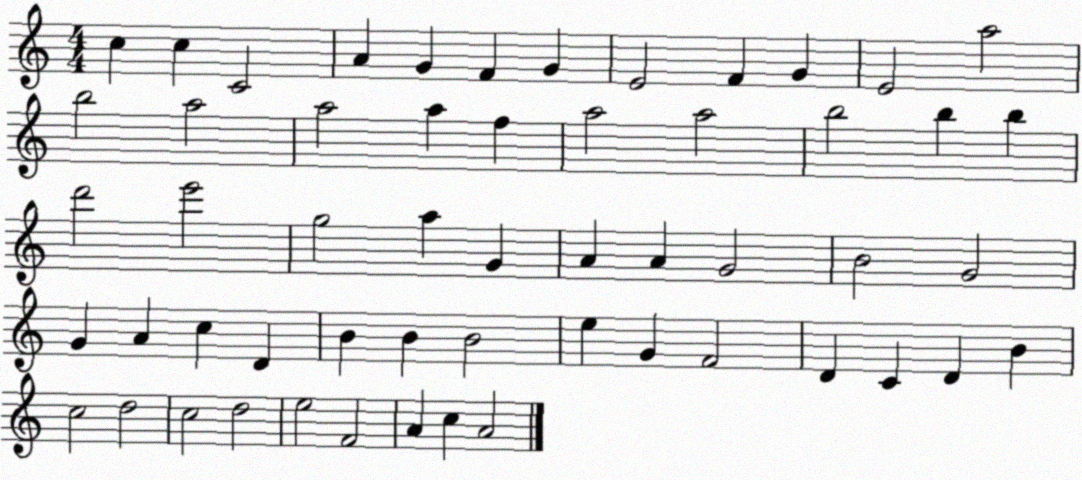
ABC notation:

X:1
T:
M:4/4
L:1/8
K:C
c2 c2 C4 | A2 G2 F2 G2 | E4 F2 G2 | E4 a4 |
b4 a4 | a4 a2 f2 | a4 a4 | b4 b2 b2 |
d'4 e'4 | g4 a2 G2 | A2 A2 G4 | B4 G4 |
G2 A2 c2 D2 | B2 B2 B4 | e2 G2 F4 | D2 C2 D2 B2 |
c4 d4 | c4 d4 | e4 F4 | A2 c2 A4 |]